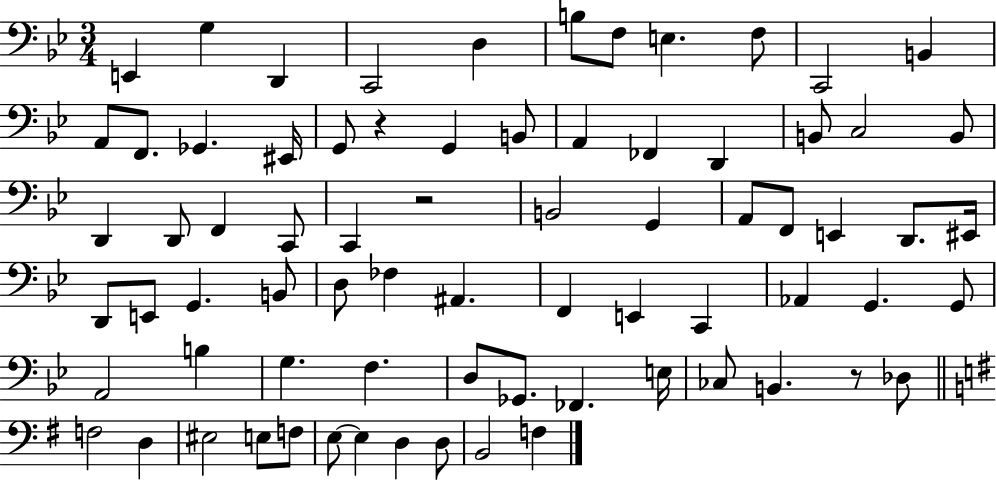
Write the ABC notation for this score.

X:1
T:
M:3/4
L:1/8
K:Bb clef=bass
=E,,2 G,2 D,,2 | C,,4 D,2 | =B, F, =E,3 F, | C,,4 =B,,2 |
A,, F,,3/2 _G,,3 ^E,,/2 | G,, z2 G,,2 =B,, | A,,2 _F,,2 D,,2 | =B,, C,4 =B,, |
D,,2 D,, F,,2 C,, | C,,2 z4 | =B,,4 G,,2 | A,, F,, =E,,2 D,,3/2 ^E,,/2 |
D,, =E,, G,,3 =B,, | D, _F,2 ^A,,3 | F,,2 =E,,2 C,,2 | _A,,2 G,,3 G,, |
A,,4 =B,2 | G,3 F,3 | D, _G,,3/2 _F,,3 =E,/2 | _C, =B,,3 z _D, ||
K:Em clef=bass
=F,4 D,2 | ^E,4 =E, =F, | E,- E,2 D,2 D, | B,,4 =F,2 |]